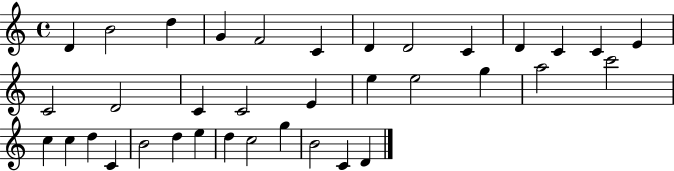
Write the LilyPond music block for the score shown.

{
  \clef treble
  \time 4/4
  \defaultTimeSignature
  \key c \major
  d'4 b'2 d''4 | g'4 f'2 c'4 | d'4 d'2 c'4 | d'4 c'4 c'4 e'4 | \break c'2 d'2 | c'4 c'2 e'4 | e''4 e''2 g''4 | a''2 c'''2 | \break c''4 c''4 d''4 c'4 | b'2 d''4 e''4 | d''4 c''2 g''4 | b'2 c'4 d'4 | \break \bar "|."
}